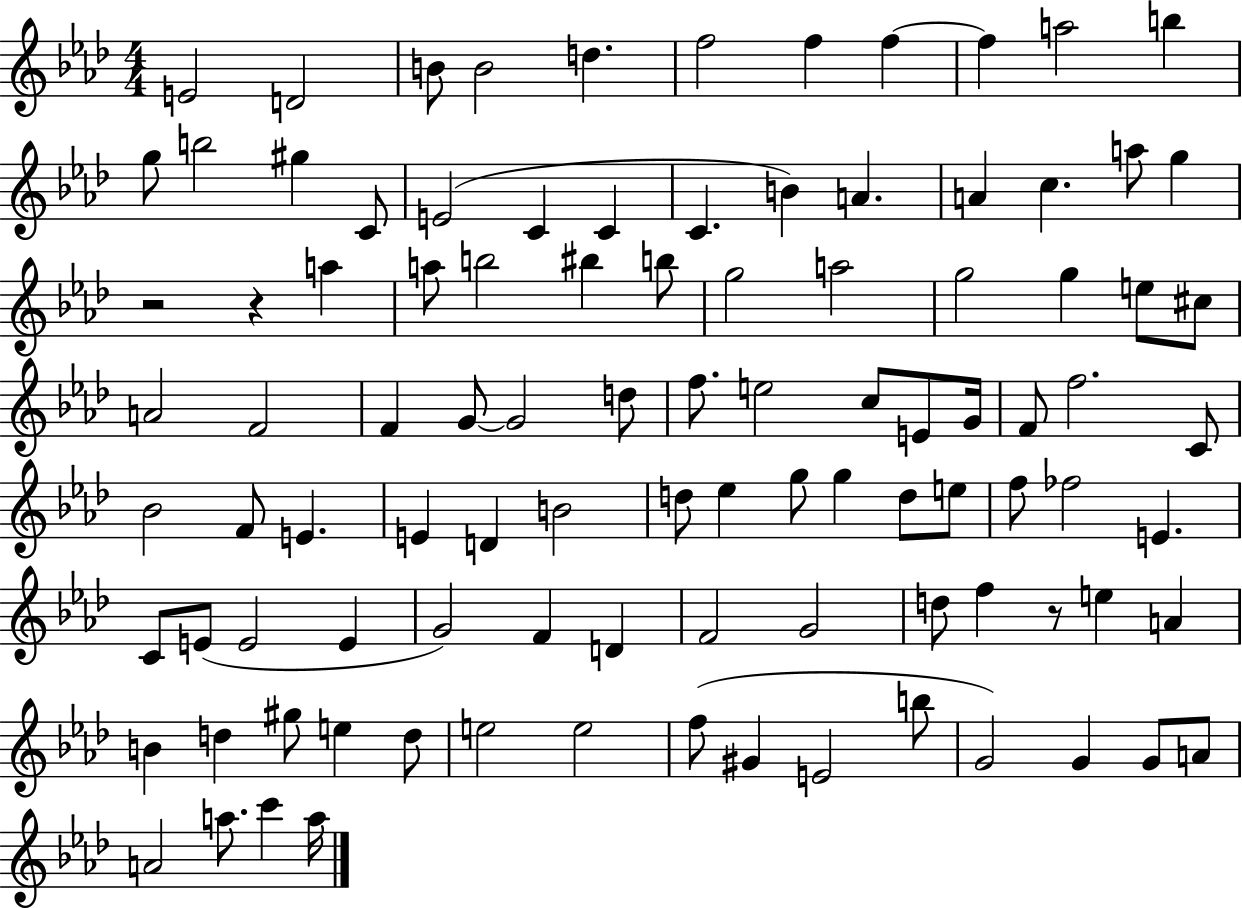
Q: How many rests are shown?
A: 3